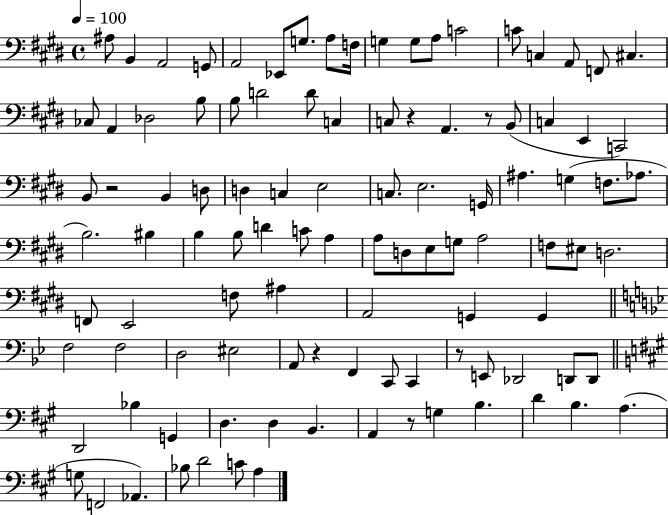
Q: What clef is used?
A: bass